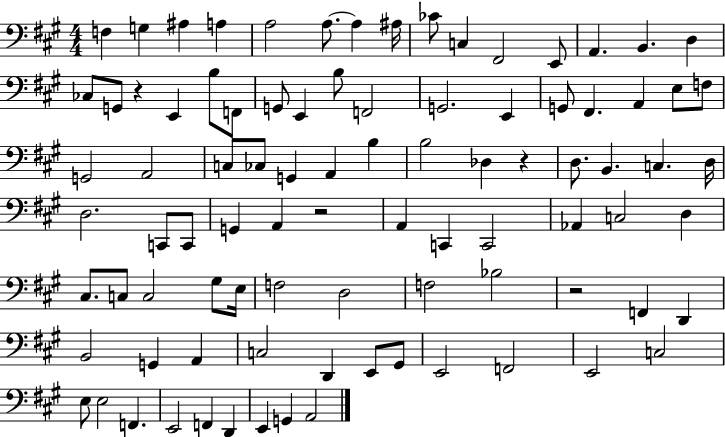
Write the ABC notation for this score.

X:1
T:
M:4/4
L:1/8
K:A clef=bass
=F,2 =G,2 ^A,2 =A,2 | A,4 A,3/2- A,2 ^A,/2 | _C =C,2 F,,4 E,, | A,,3 B,,3 D,2 |
_C, =G,, z2 E,,2 B, =F,, | =G,, E,,2 B, =F,,4 | =G,,6 E,,2 | =G,, F,,3 A,,2 E, =F, |
=G,,4 A,,4 | =C, _C, =G,,2 A,,2 B,2 | B,4 _D,2 z2 | D,3/2 B,,3 =C,3 D,/2 |
D,6 =C,, =C,, | =G,,2 A,,2 z4 | A,,2 =C,,2 =C,,4 | _A,,2 =C,4 D,2 |
C,3/2 =C, =C,4 G, E,/2 | =F,4 D,4 | =F,4 _B,4 | z4 =F,,2 D,,2 |
B,,4 =G,,2 A,,2 | =C,4 D,,2 E,, G,, | E,,4 =F,,4 | E,,4 =C,4 |
E, E,4 =F,,3 | E,,4 =F,,2 D,,2 | E,,2 =G,,2 A,,4 |]